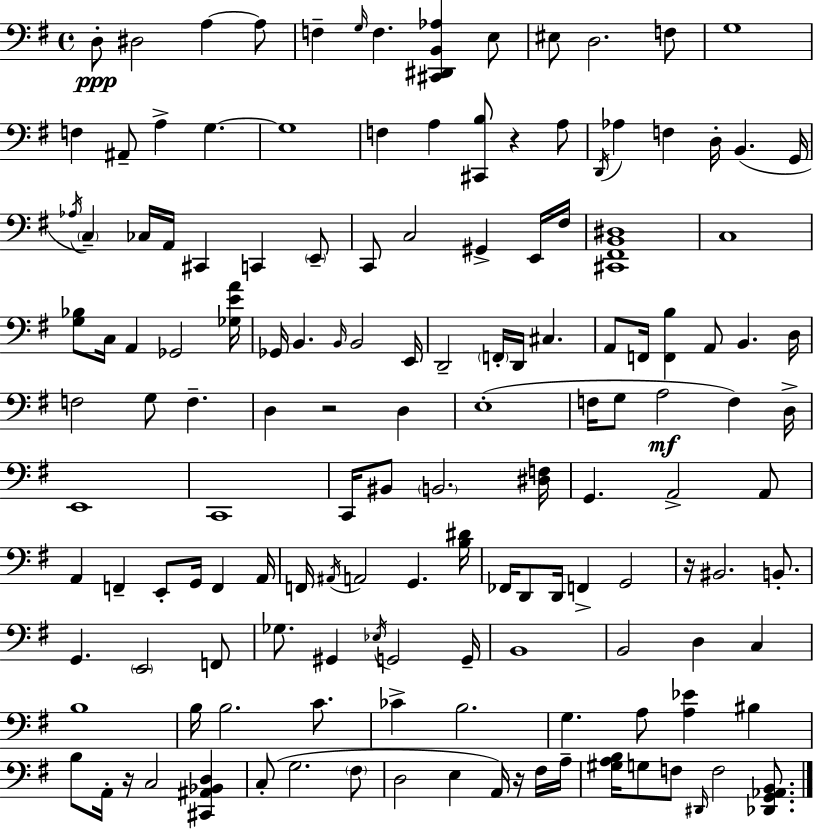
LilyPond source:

{
  \clef bass
  \time 4/4
  \defaultTimeSignature
  \key e \minor
  d8-.\ppp dis2 a4~ a8 | f4-- \grace { g16 } f4. <cis, dis, b, aes>4 e8 | eis8 d2. f8 | g1 | \break f4 ais,8-- a4-> g4.~ | g1 | f4 a4 <cis, b>8 r4 a8 | \acciaccatura { d,16 } aes4 f4 d16-. b,4.( g,16 | \break \acciaccatura { aes16 }) \parenthesize c4-- ces16 a,16 cis,4 c,4 \parenthesize e,8-- | c,8 c2 gis,4-> e,16 fis16 | <cis, fis, b, dis>1 | c1 | \break <g bes>8 c16 a,4 ges,2 <ges e' a'>16 | ges,16 b,4. \grace { b,16 } b,2 e,16 | d,2-- \parenthesize f,16-. d,16 cis4. | a,8 f,16 <f, b>4 a,8 b,4. d16 | \break f2 g8 f4.-- | d4 r2 d4 | e1-.( | f16 g8 a2\mf f4) d16-> | \break e,1 | c,1 | c,16 bis,8 \parenthesize b,2. <dis f>16 | g,4. a,2-> a,8 | \break a,4 f,4-- e,8-. g,16 f,4 a,16 | f,16 \acciaccatura { ais,16 } a,2 g,4. <b dis'>16 | fes,16 d,8 d,16 f,4-> g,2 | r16 bis,2. b,8.-. | \break g,4. \parenthesize e,2 f,8 | ges8. gis,4 \acciaccatura { ees16 } g,2 g,16-- | b,1 | b,2 d4 c4 | \break b1 | b16 b2. c'8. | ces'4-> b2. | g4. a8 <a ees'>4 bis4 | \break b8 a,16-. r16 c2 <cis, ais, bes, d>4 | c8-.( g2. \parenthesize fis8 | d2 e4 a,16) r16 fis16 a16-- | <gis a b>16 g8 f8 \grace { dis,16 } f2 <des, g, aes, b,>8. | \break \bar "|."
}